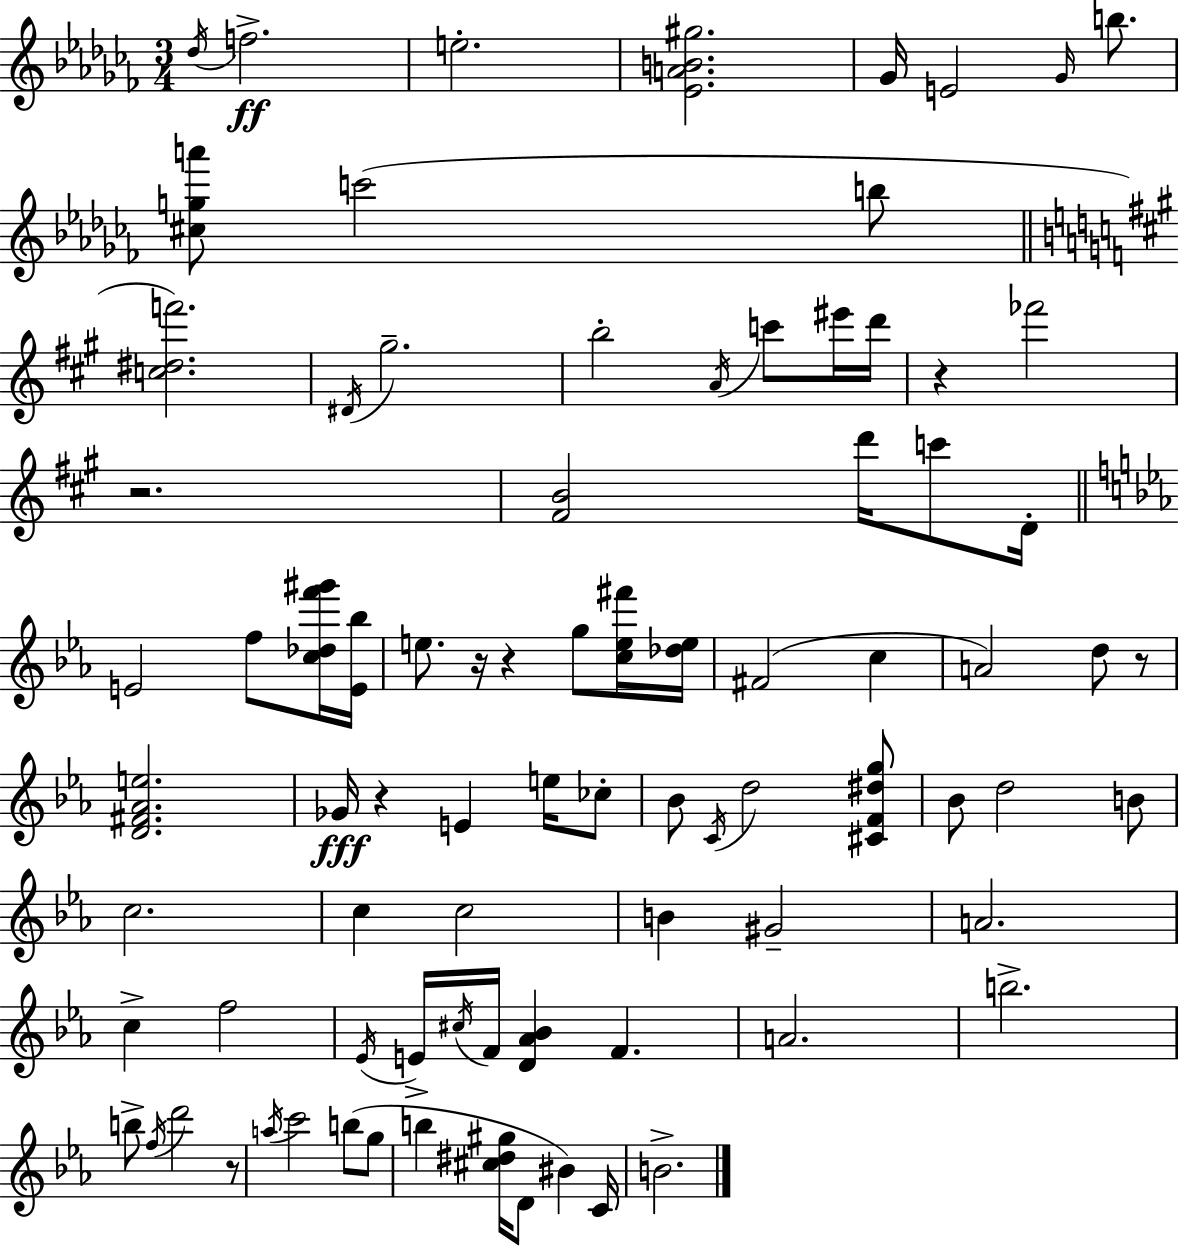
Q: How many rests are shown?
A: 7